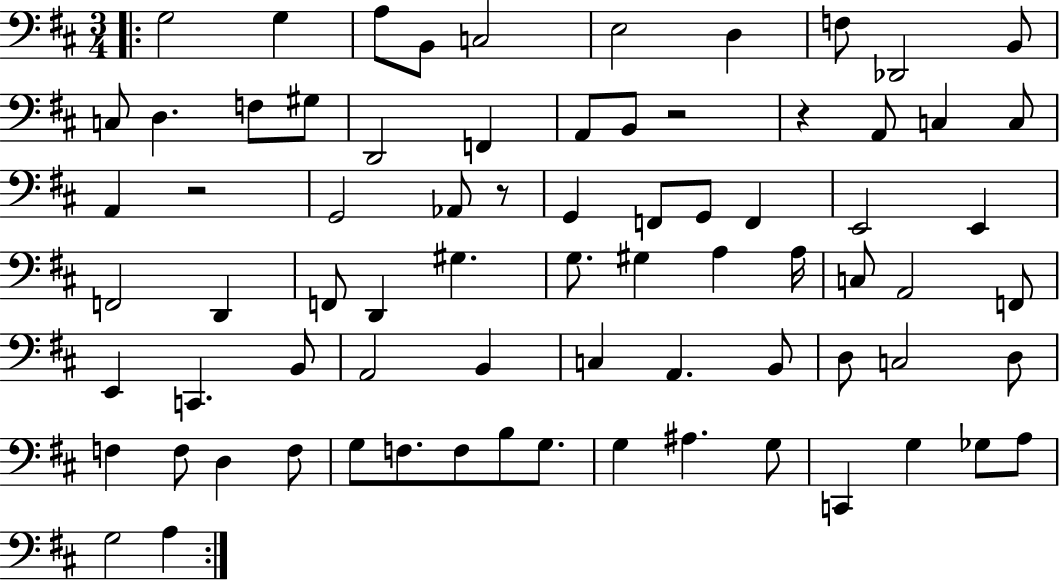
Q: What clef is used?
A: bass